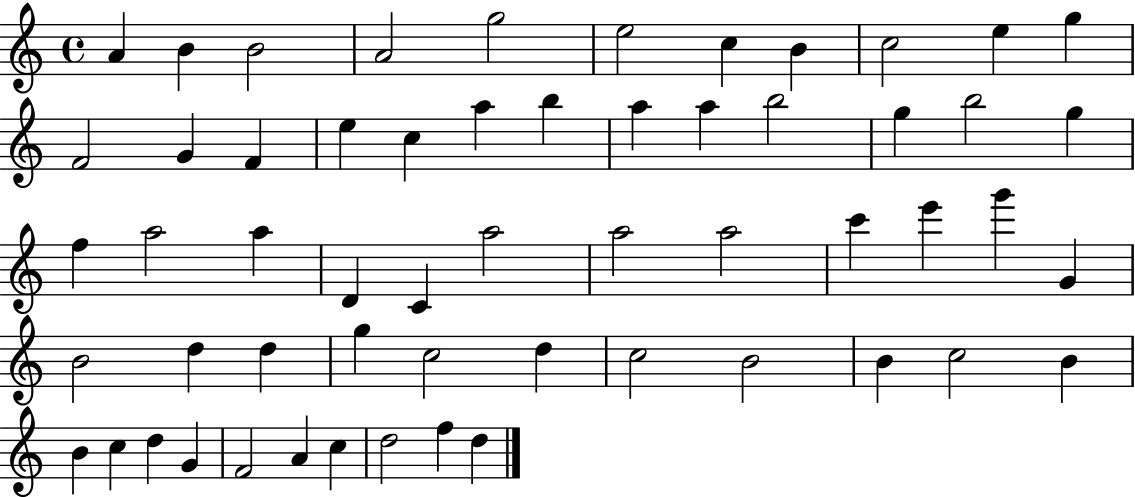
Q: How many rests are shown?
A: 0